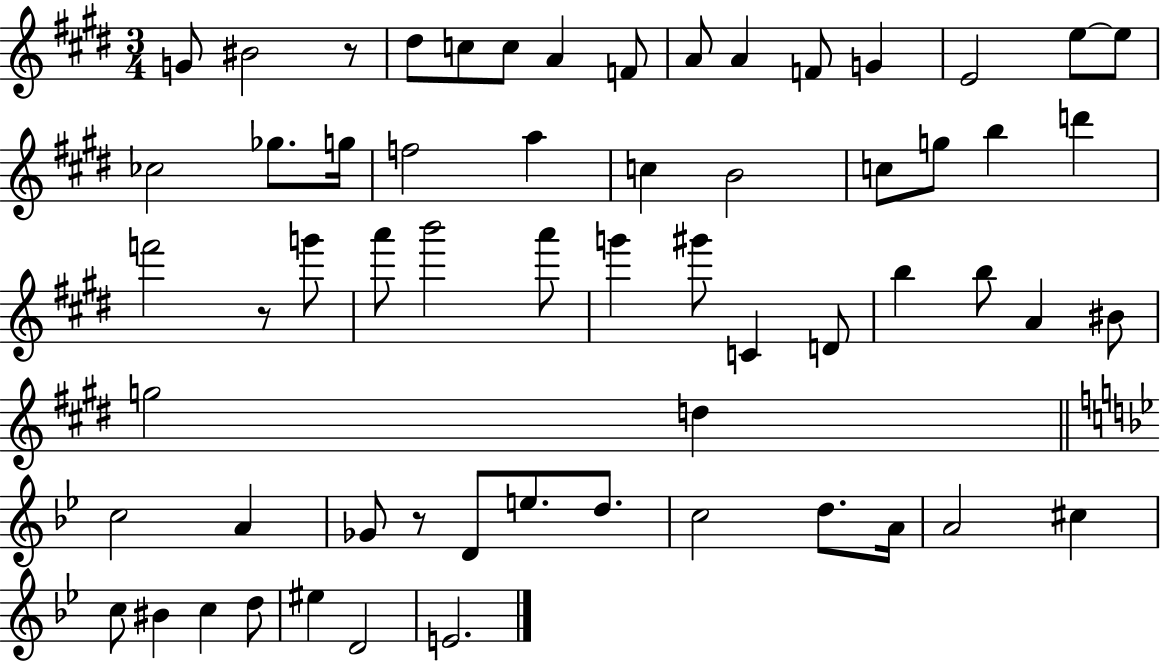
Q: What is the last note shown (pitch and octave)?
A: E4